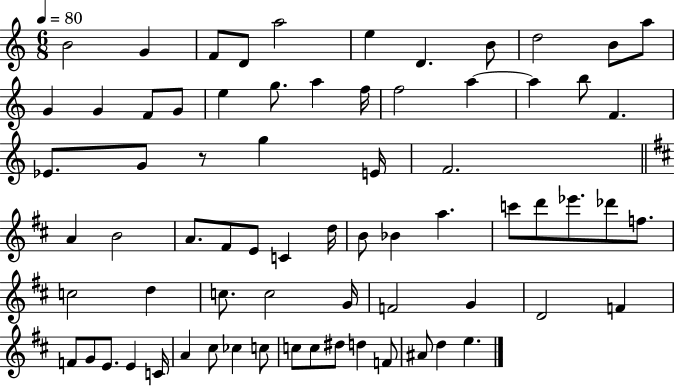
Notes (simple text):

B4/h G4/q F4/e D4/e A5/h E5/q D4/q. B4/e D5/h B4/e A5/e G4/q G4/q F4/e G4/e E5/q G5/e. A5/q F5/s F5/h A5/q A5/q B5/e F4/q. Eb4/e. G4/e R/e G5/q E4/s F4/h. A4/q B4/h A4/e. F#4/e E4/e C4/q D5/s B4/e Bb4/q A5/q. C6/e D6/e Eb6/e. Db6/e F5/e. C5/h D5/q C5/e. C5/h G4/s F4/h G4/q D4/h F4/q F4/e G4/e E4/e. E4/q C4/s A4/q C#5/e Cb5/q C5/e C5/e C5/e D#5/e D5/q F4/e A#4/e D5/q E5/q.